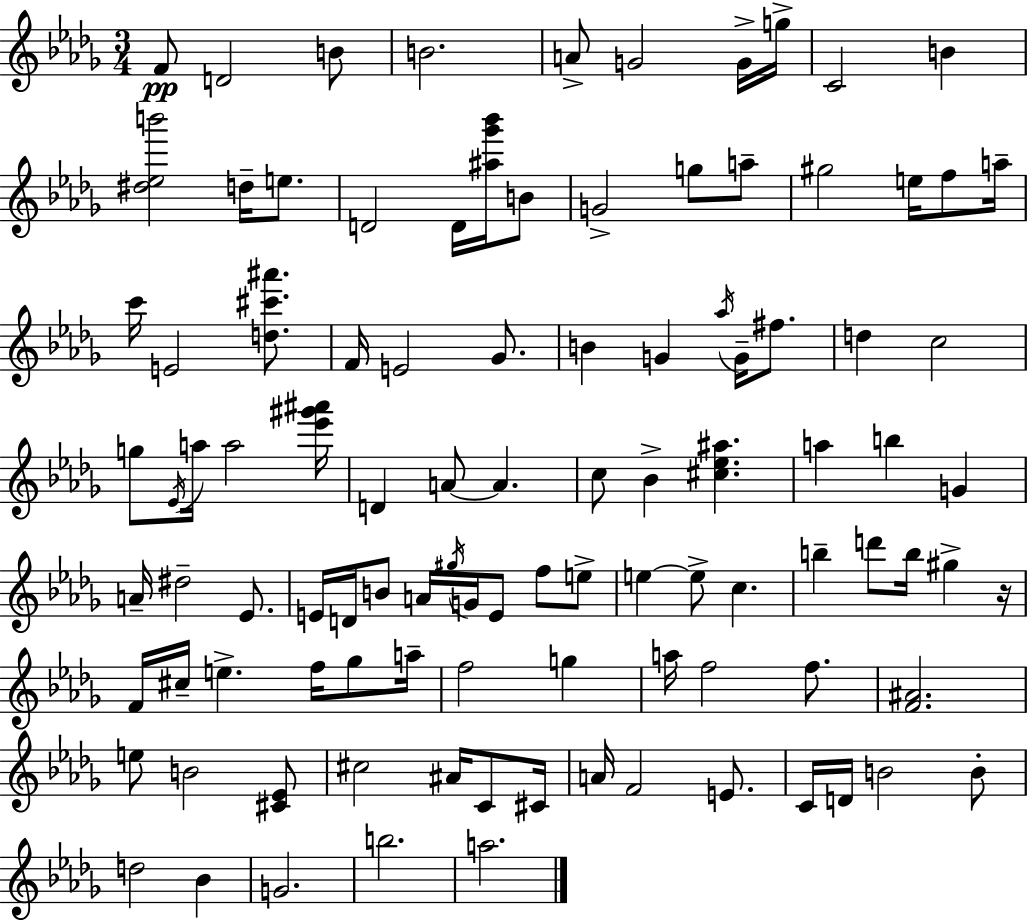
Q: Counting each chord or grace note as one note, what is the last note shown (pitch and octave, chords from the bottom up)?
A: A5